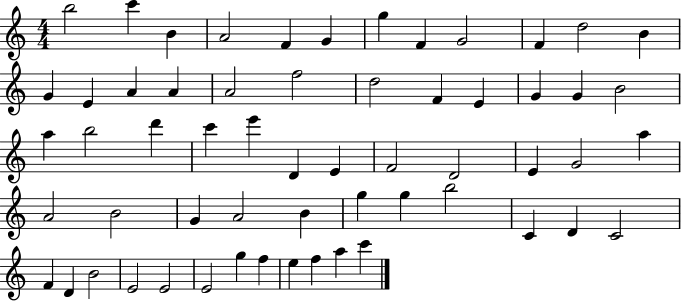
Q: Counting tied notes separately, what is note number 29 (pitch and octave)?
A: E6